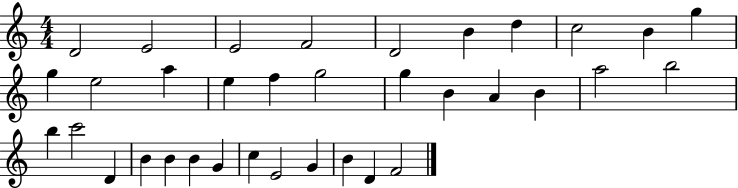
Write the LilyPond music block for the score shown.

{
  \clef treble
  \numericTimeSignature
  \time 4/4
  \key c \major
  d'2 e'2 | e'2 f'2 | d'2 b'4 d''4 | c''2 b'4 g''4 | \break g''4 e''2 a''4 | e''4 f''4 g''2 | g''4 b'4 a'4 b'4 | a''2 b''2 | \break b''4 c'''2 d'4 | b'4 b'4 b'4 g'4 | c''4 e'2 g'4 | b'4 d'4 f'2 | \break \bar "|."
}